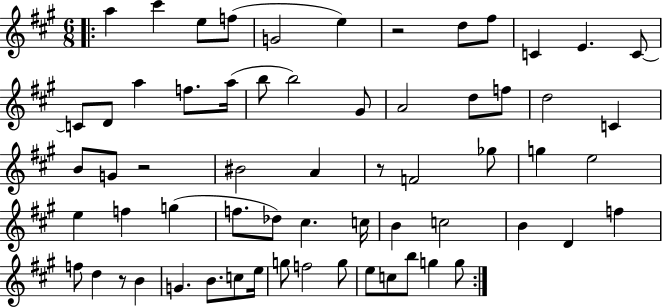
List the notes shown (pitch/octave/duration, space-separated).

A5/q C#6/q E5/e F5/e G4/h E5/q R/h D5/e F#5/e C4/q E4/q. C4/e C4/e D4/e A5/q F5/e. A5/s B5/e B5/h G#4/e A4/h D5/e F5/e D5/h C4/q B4/e G4/e R/h B#4/h A4/q R/e F4/h Gb5/e G5/q E5/h E5/q F5/q G5/q F5/e. Db5/e C#5/q. C5/s B4/q C5/h B4/q D4/q F5/q F5/e D5/q R/e B4/q G4/q. B4/e. C5/e E5/s G5/e F5/h G5/e E5/e C5/e B5/e G5/q G5/e